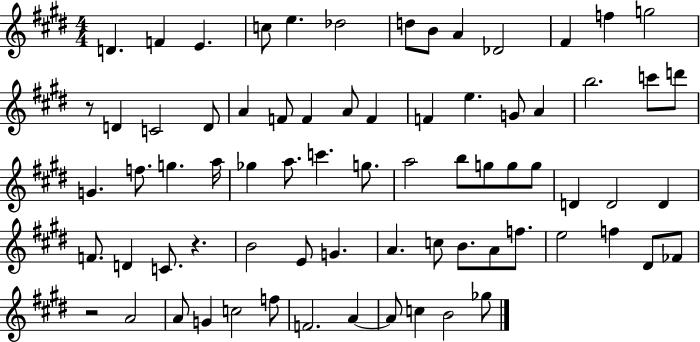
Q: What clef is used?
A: treble